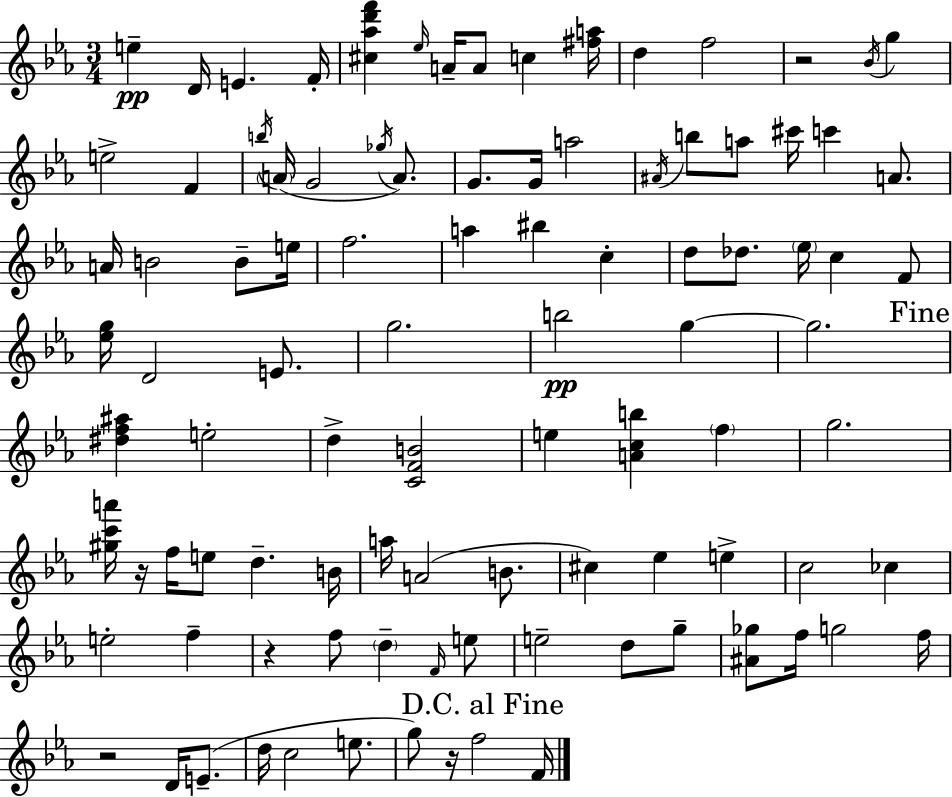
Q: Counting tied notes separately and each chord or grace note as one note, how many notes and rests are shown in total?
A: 97